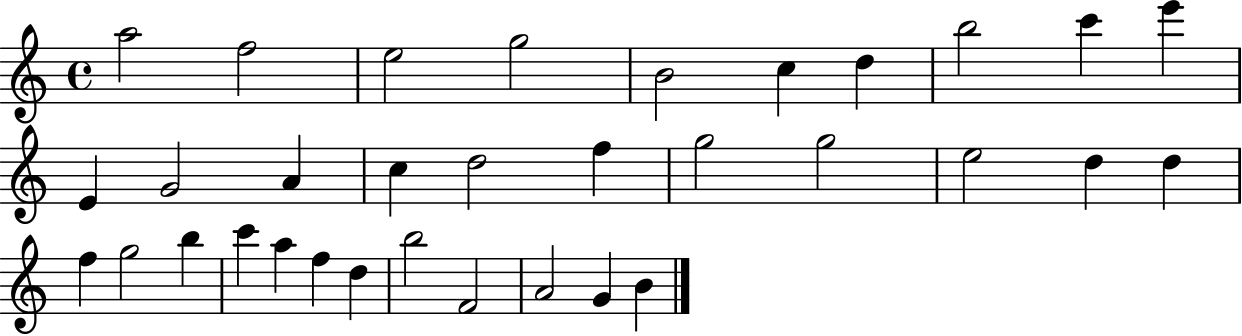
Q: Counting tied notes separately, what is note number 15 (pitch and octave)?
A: D5